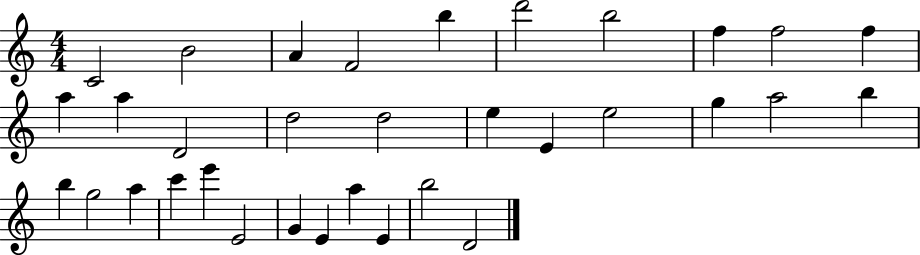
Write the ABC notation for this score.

X:1
T:
M:4/4
L:1/8
K:C
C4 B4 | A2 F4 b2 | d'4 b4 | f2 f4 f2 |
a2 a2 D4 | d4 d4 | e2 E2 e4 | g2 a4 b2 |
b2 g4 a2 | c'2 e'2 E4 | G2 E2 a2 E2 | b4 D4 |]